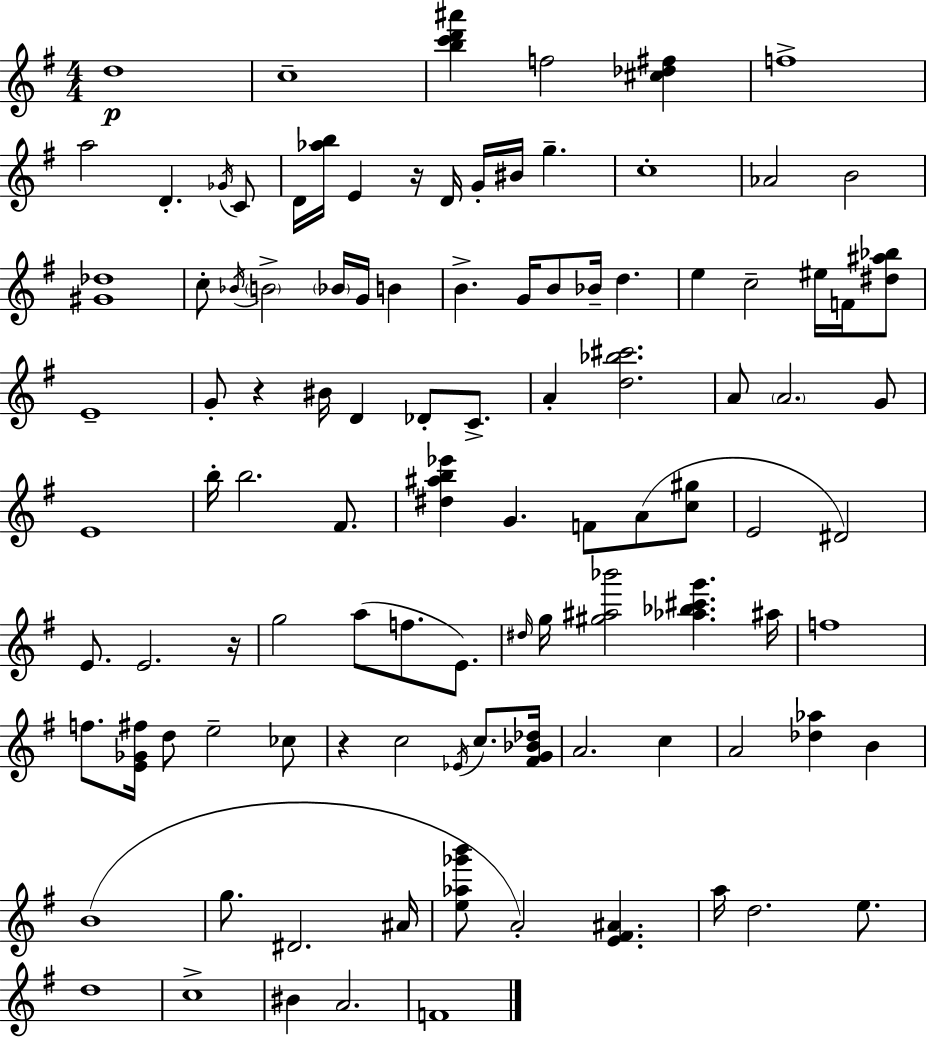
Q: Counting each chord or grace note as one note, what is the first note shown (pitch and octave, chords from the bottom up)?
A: D5